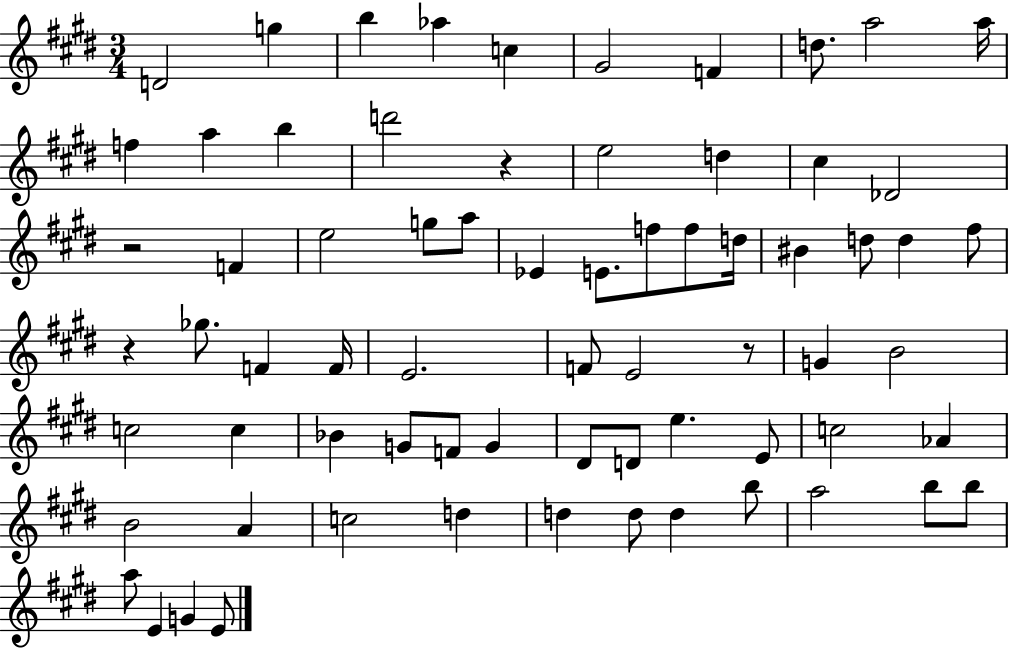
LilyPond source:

{
  \clef treble
  \numericTimeSignature
  \time 3/4
  \key e \major
  d'2 g''4 | b''4 aes''4 c''4 | gis'2 f'4 | d''8. a''2 a''16 | \break f''4 a''4 b''4 | d'''2 r4 | e''2 d''4 | cis''4 des'2 | \break r2 f'4 | e''2 g''8 a''8 | ees'4 e'8. f''8 f''8 d''16 | bis'4 d''8 d''4 fis''8 | \break r4 ges''8. f'4 f'16 | e'2. | f'8 e'2 r8 | g'4 b'2 | \break c''2 c''4 | bes'4 g'8 f'8 g'4 | dis'8 d'8 e''4. e'8 | c''2 aes'4 | \break b'2 a'4 | c''2 d''4 | d''4 d''8 d''4 b''8 | a''2 b''8 b''8 | \break a''8 e'4 g'4 e'8 | \bar "|."
}